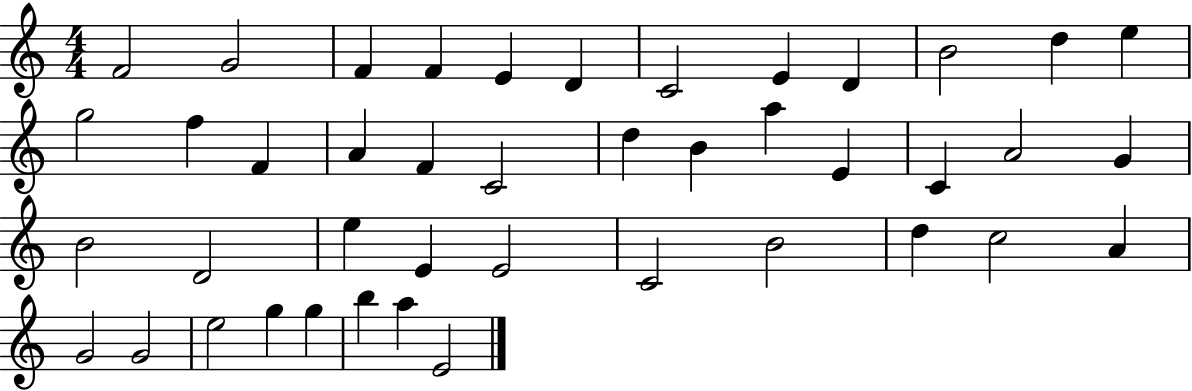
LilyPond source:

{
  \clef treble
  \numericTimeSignature
  \time 4/4
  \key c \major
  f'2 g'2 | f'4 f'4 e'4 d'4 | c'2 e'4 d'4 | b'2 d''4 e''4 | \break g''2 f''4 f'4 | a'4 f'4 c'2 | d''4 b'4 a''4 e'4 | c'4 a'2 g'4 | \break b'2 d'2 | e''4 e'4 e'2 | c'2 b'2 | d''4 c''2 a'4 | \break g'2 g'2 | e''2 g''4 g''4 | b''4 a''4 e'2 | \bar "|."
}